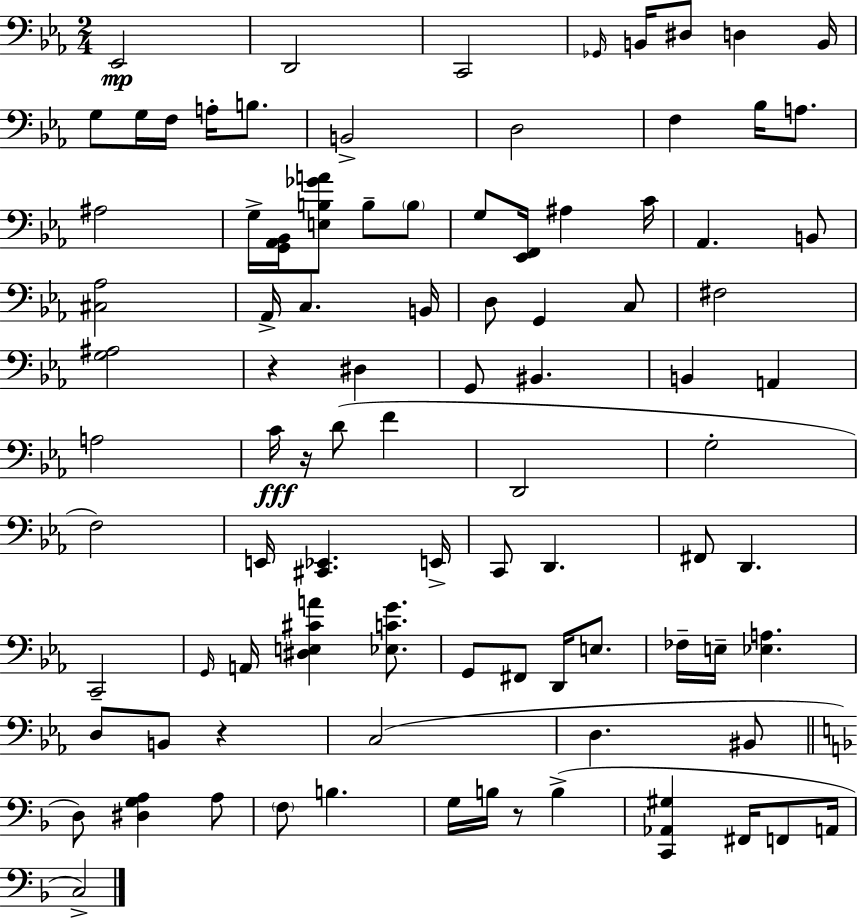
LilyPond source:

{
  \clef bass
  \numericTimeSignature
  \time 2/4
  \key ees \major
  ees,2\mp | d,2 | c,2 | \grace { ges,16 } b,16 dis8 d4 b,16 | \break g8 g16 f16 a16-. b8. | b,2-> | d2 | f4 bes16 a8. | \break ais2 | g16-> <g, aes, bes,>16 <e b ges' a'>8 b8-- \parenthesize b8 | g8 <ees, f,>16 ais4 c'16 | aes,4. b,8 | \break <cis aes>2 | aes,16-> c4. b,16 | d8 g,4 c8 | fis2 | \break <g ais>2 | r4 dis4 | g,8 bis,4. | b,4 a,4 | \break a2 | c'16\fff r16 d'8( f'4 | d,2 | g2-. | \break f2) | e,16 <cis, ees,>4. e,16-> | c,8 d,4. | fis,8 d,4. | \break c,2-- | \grace { g,16 } a,16 <dis e cis' a'>4 <ees c' g'>8. | g,8 fis,8 d,16 e8. | fes16-- e16-- <ees a>4. | \break d8 b,8 r4 | c2( | d4. bis,8 | \bar "||" \break \key f \major d8) <dis g a>4 a8 | \parenthesize f8 b4. | g16 b16 r8 b4->( | <c, aes, gis>4 fis,16 f,8 a,16 | \break c2->) | \bar "|."
}